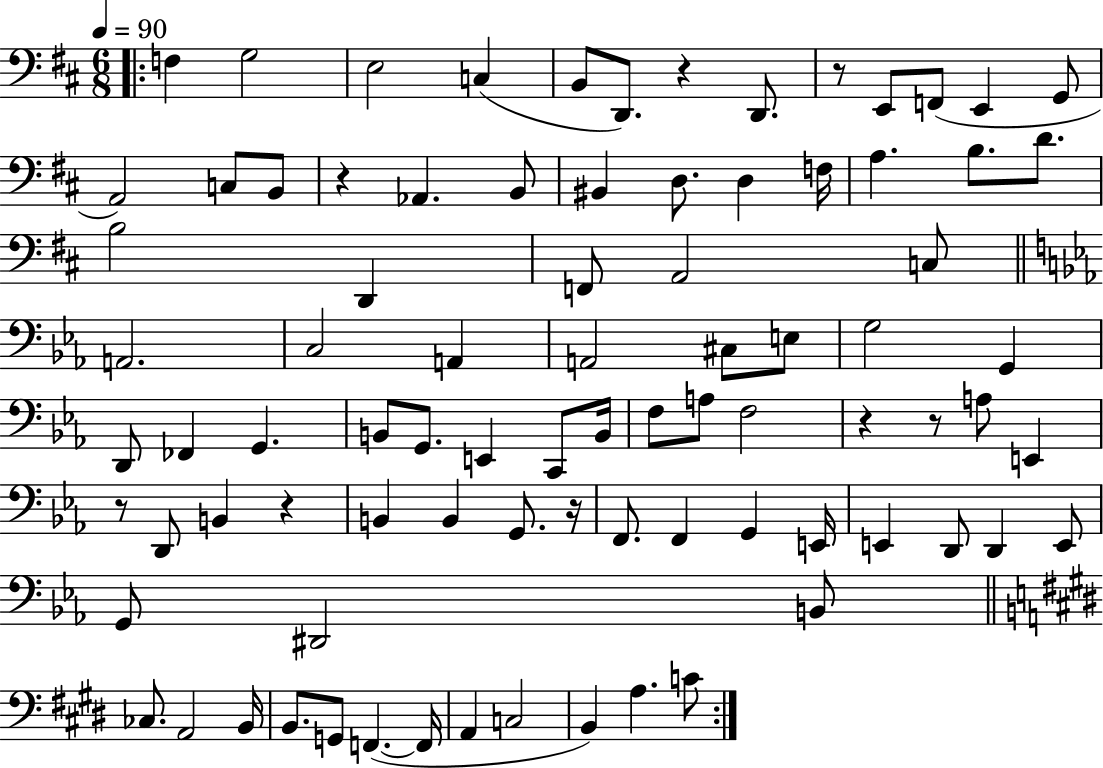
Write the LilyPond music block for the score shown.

{
  \clef bass
  \numericTimeSignature
  \time 6/8
  \key d \major
  \tempo 4 = 90
  \repeat volta 2 { \bar ".|:" f4 g2 | e2 c4( | b,8 d,8.) r4 d,8. | r8 e,8 f,8( e,4 g,8 | \break a,2) c8 b,8 | r4 aes,4. b,8 | bis,4 d8. d4 f16 | a4. b8. d'8. | \break b2 d,4 | f,8 a,2 c8 | \bar "||" \break \key ees \major a,2. | c2 a,4 | a,2 cis8 e8 | g2 g,4 | \break d,8 fes,4 g,4. | b,8 g,8. e,4 c,8 b,16 | f8 a8 f2 | r4 r8 a8 e,4 | \break r8 d,8 b,4 r4 | b,4 b,4 g,8. r16 | f,8. f,4 g,4 e,16 | e,4 d,8 d,4 e,8 | \break g,8 dis,2 b,8 | \bar "||" \break \key e \major ces8. a,2 b,16 | b,8. g,8 f,4.~( f,16 | a,4 c2 | b,4) a4. c'8 | \break }
}